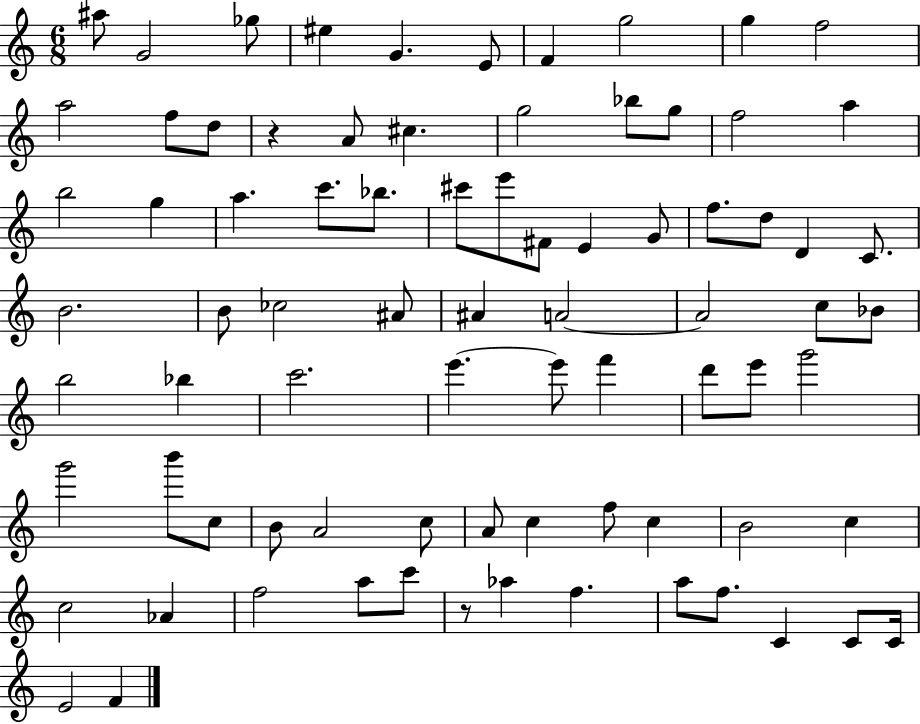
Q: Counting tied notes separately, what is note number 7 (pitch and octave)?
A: F4